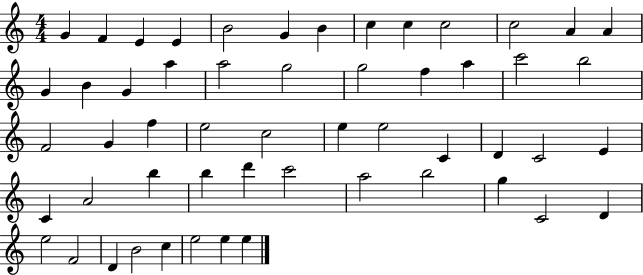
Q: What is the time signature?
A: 4/4